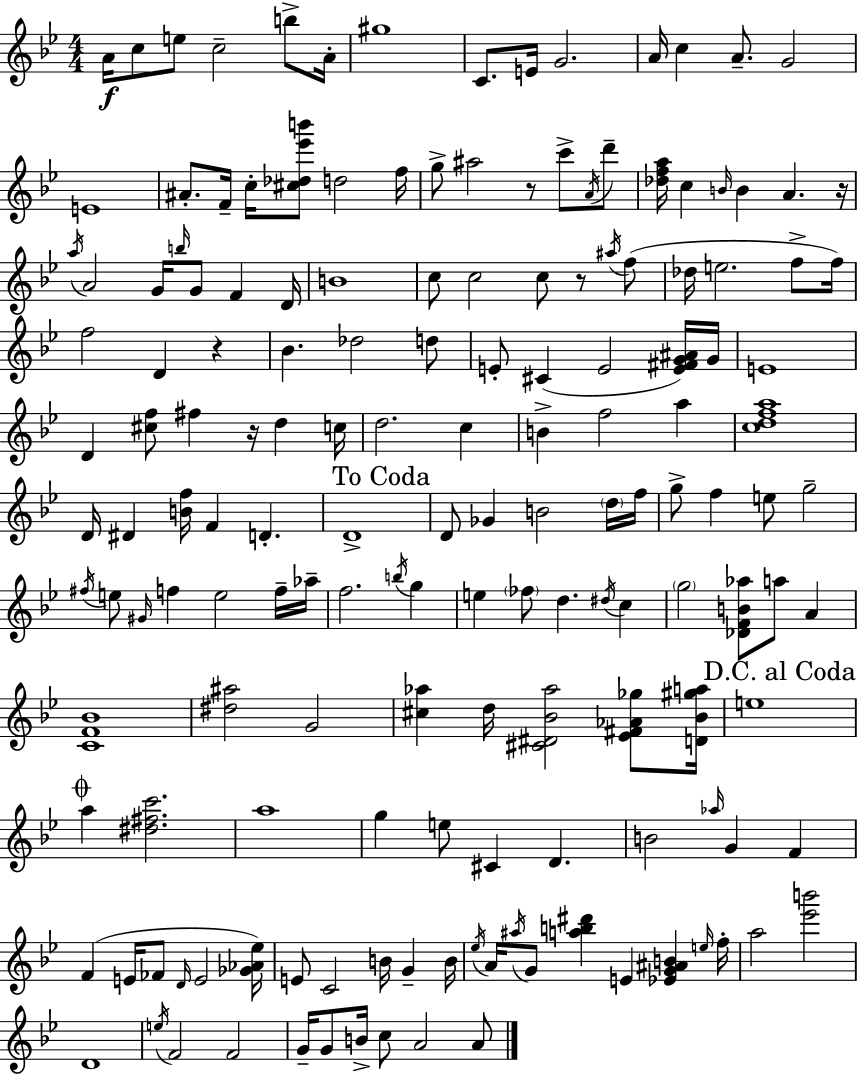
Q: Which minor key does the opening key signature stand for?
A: G minor